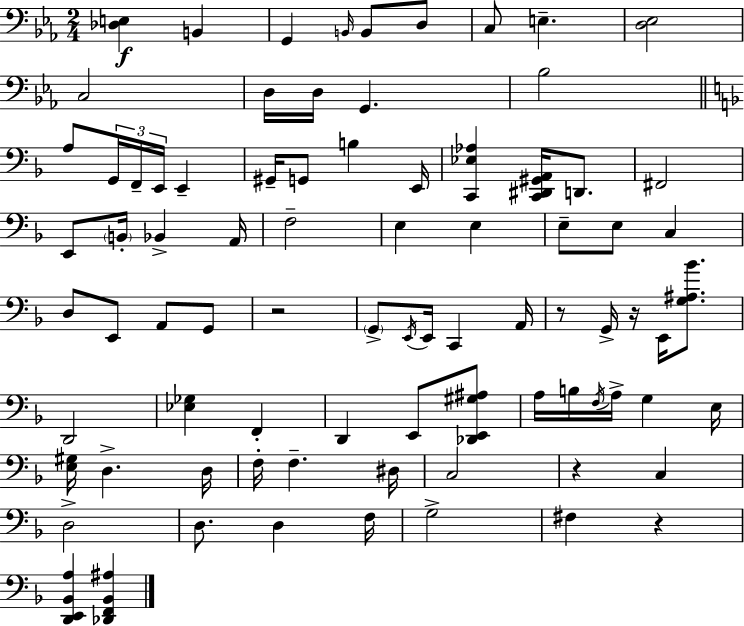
X:1
T:
M:2/4
L:1/8
K:Cm clef=bass
!f![_D,=E,]2 =B,,2 | G,,2 {=B,,/2} =B,, D, | C, !tenuto!=E,3 | [D,E,]4 |
C,4 | D,/2 D,/2 G,,3 | B,4 ||
K:Dm clef=bass
A, (3G,,/2 !tenuto!F,,/2 E,,/2 !tenuto!E,,2 | !tenuto!^G,,/2 =G,, =B,2 E,,/2 | [C,,_E,_A,]2 [C,,^D,,^G,,=A,,]/2 =D,,3/2 | ^F,,4 |
E,, .=B,,/2 !accent!_B,,2 A,,/2 | !tenuto!F,4 | E,2 E,2 | !tenuto!E, E, C,2 |
D, E,, A,, G,, | z4 | !accent!G,, {/E,,/2} E,,/2 C,,2 A,,/2 | z !accent!G,,/2 z/2 E,,/2 [G,^A,B]3/2 |
D,,4 | [_E,_G,]2 .F,,2 | D,,2 E,, [_D,,E,,^G,^A,] | A,/2 =B,/2 {/F,/2} !accent!A,/2 G,2 E,/2 |
[E,^G,]/2 !accent!D,3 D,/2 | .F,/2 !tenuto!F,3 ^D,/2 | C,4 | z2 C,2 |
!accent!D,4 | D,3/2 D,2 F,/2 | !accent!G,4 | ^F,2 z2 |
[D,,E,,B,,A,]2 [_D,,F,,B,,^A,]2 |]